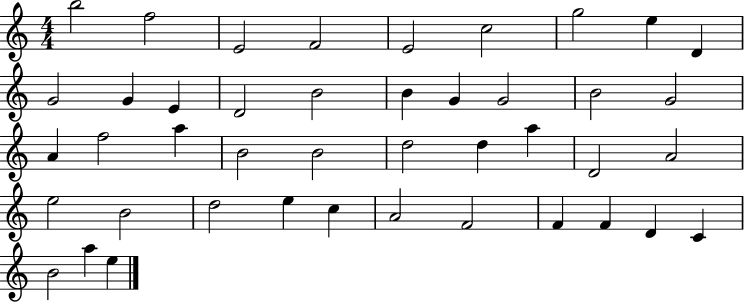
X:1
T:
M:4/4
L:1/8
K:C
b4 f4 | E4 F4 | E4 c4 | g4 e2 D2 |
G4 G2 E2 | D4 B4 | B2 G2 G4 | B4 G4 |
A2 f4 a2 | B4 B4 | d4 d2 a2 | D4 A4 |
e4 B4 | d4 e2 c2 | A4 F4 | F2 F2 D2 C2 |
B4 a2 e2 |]